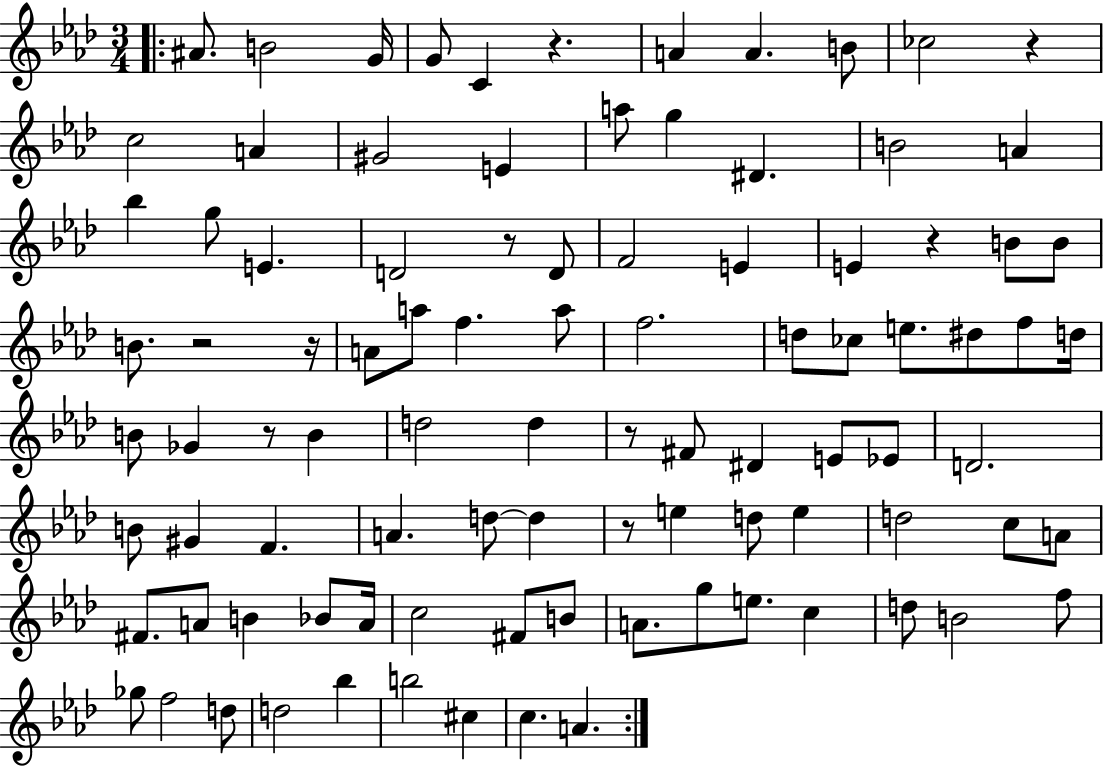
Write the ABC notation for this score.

X:1
T:
M:3/4
L:1/8
K:Ab
|: ^A3/2 =B4 G/2 | G C2 z3 | =A2 =A3 =B | _c4 z2 |
c4 =A2 | ^G4 =E2 | =a g2 ^D3 | =B4 =A2 |
b2 g =E3 | =D4 z =D | F4 =E2 | =E2 z2 =B =B |
=B3/2 z4 z/2 | =A =a f3 =a | f6 | =d _c =e3/2 ^d f =d/2 |
=B _G2 z =B2 | =d4 =d2 | z ^F ^D2 =E _E | =D6 |
=B ^G2 F3 | =A3 =d- =d2 | z =e2 =d =e2 | =d4 c =A |
^F3/2 =A =B2 _B =A/2 | c4 ^F =B | =A3/2 g =e3/2 c2 | =d =B4 f |
_g f4 =d | =d4 b2 | =b4 ^c2 | c3 =A3 :|